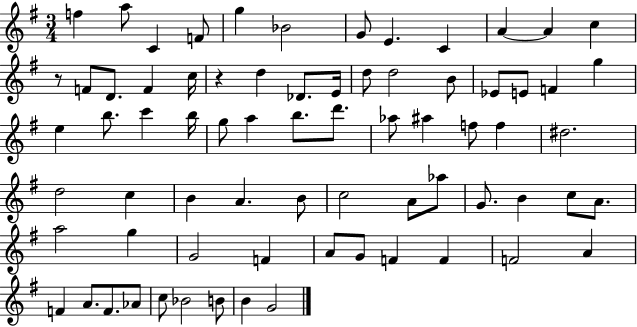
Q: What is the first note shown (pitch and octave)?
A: F5